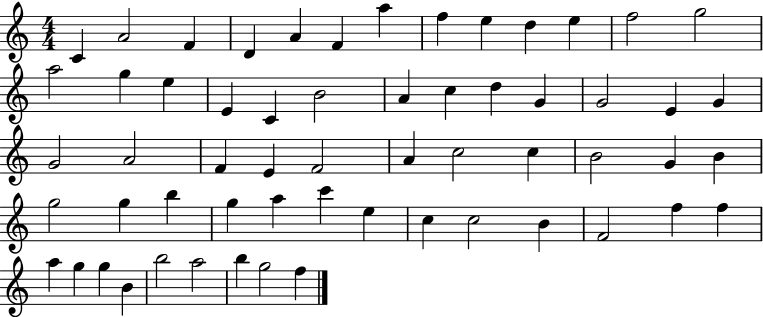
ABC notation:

X:1
T:
M:4/4
L:1/8
K:C
C2 A4 F2 | D2 A2 F2 a2 | f2 e2 d2 e2 | f4 g4 |
a4 g2 e2 | E2 C2 B4 | A2 c2 d2 G2 | G4 E2 G2 |
G4 A4 | F2 E2 F4 | A2 c4 c2 | B4 G2 B2 |
g4 g2 b2 | g2 a2 c'2 e2 | c2 c4 B2 | F4 f2 f2 |
a2 g2 g2 B2 | b4 a4 | b2 g4 f2 |]